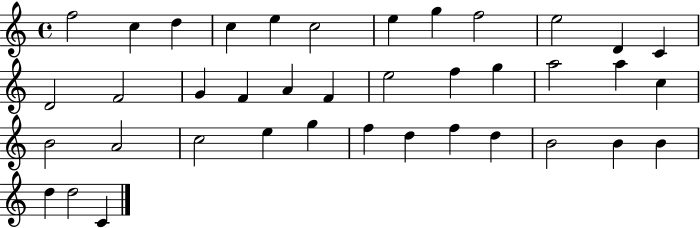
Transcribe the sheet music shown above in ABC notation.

X:1
T:
M:C
L:1/8
K:C
f4 c2 d2 | c2 e2 c4 | e2 g2 f4 | e4 D2 C2 |
D4 F4 | G2 F2 A2 F2 | e4 f2 g2 | a4 a2 c2 |
B4 A4 | c4 e2 g2 | f2 d2 f2 d2 | B4 B2 B2 |
d2 d4 C2 |]